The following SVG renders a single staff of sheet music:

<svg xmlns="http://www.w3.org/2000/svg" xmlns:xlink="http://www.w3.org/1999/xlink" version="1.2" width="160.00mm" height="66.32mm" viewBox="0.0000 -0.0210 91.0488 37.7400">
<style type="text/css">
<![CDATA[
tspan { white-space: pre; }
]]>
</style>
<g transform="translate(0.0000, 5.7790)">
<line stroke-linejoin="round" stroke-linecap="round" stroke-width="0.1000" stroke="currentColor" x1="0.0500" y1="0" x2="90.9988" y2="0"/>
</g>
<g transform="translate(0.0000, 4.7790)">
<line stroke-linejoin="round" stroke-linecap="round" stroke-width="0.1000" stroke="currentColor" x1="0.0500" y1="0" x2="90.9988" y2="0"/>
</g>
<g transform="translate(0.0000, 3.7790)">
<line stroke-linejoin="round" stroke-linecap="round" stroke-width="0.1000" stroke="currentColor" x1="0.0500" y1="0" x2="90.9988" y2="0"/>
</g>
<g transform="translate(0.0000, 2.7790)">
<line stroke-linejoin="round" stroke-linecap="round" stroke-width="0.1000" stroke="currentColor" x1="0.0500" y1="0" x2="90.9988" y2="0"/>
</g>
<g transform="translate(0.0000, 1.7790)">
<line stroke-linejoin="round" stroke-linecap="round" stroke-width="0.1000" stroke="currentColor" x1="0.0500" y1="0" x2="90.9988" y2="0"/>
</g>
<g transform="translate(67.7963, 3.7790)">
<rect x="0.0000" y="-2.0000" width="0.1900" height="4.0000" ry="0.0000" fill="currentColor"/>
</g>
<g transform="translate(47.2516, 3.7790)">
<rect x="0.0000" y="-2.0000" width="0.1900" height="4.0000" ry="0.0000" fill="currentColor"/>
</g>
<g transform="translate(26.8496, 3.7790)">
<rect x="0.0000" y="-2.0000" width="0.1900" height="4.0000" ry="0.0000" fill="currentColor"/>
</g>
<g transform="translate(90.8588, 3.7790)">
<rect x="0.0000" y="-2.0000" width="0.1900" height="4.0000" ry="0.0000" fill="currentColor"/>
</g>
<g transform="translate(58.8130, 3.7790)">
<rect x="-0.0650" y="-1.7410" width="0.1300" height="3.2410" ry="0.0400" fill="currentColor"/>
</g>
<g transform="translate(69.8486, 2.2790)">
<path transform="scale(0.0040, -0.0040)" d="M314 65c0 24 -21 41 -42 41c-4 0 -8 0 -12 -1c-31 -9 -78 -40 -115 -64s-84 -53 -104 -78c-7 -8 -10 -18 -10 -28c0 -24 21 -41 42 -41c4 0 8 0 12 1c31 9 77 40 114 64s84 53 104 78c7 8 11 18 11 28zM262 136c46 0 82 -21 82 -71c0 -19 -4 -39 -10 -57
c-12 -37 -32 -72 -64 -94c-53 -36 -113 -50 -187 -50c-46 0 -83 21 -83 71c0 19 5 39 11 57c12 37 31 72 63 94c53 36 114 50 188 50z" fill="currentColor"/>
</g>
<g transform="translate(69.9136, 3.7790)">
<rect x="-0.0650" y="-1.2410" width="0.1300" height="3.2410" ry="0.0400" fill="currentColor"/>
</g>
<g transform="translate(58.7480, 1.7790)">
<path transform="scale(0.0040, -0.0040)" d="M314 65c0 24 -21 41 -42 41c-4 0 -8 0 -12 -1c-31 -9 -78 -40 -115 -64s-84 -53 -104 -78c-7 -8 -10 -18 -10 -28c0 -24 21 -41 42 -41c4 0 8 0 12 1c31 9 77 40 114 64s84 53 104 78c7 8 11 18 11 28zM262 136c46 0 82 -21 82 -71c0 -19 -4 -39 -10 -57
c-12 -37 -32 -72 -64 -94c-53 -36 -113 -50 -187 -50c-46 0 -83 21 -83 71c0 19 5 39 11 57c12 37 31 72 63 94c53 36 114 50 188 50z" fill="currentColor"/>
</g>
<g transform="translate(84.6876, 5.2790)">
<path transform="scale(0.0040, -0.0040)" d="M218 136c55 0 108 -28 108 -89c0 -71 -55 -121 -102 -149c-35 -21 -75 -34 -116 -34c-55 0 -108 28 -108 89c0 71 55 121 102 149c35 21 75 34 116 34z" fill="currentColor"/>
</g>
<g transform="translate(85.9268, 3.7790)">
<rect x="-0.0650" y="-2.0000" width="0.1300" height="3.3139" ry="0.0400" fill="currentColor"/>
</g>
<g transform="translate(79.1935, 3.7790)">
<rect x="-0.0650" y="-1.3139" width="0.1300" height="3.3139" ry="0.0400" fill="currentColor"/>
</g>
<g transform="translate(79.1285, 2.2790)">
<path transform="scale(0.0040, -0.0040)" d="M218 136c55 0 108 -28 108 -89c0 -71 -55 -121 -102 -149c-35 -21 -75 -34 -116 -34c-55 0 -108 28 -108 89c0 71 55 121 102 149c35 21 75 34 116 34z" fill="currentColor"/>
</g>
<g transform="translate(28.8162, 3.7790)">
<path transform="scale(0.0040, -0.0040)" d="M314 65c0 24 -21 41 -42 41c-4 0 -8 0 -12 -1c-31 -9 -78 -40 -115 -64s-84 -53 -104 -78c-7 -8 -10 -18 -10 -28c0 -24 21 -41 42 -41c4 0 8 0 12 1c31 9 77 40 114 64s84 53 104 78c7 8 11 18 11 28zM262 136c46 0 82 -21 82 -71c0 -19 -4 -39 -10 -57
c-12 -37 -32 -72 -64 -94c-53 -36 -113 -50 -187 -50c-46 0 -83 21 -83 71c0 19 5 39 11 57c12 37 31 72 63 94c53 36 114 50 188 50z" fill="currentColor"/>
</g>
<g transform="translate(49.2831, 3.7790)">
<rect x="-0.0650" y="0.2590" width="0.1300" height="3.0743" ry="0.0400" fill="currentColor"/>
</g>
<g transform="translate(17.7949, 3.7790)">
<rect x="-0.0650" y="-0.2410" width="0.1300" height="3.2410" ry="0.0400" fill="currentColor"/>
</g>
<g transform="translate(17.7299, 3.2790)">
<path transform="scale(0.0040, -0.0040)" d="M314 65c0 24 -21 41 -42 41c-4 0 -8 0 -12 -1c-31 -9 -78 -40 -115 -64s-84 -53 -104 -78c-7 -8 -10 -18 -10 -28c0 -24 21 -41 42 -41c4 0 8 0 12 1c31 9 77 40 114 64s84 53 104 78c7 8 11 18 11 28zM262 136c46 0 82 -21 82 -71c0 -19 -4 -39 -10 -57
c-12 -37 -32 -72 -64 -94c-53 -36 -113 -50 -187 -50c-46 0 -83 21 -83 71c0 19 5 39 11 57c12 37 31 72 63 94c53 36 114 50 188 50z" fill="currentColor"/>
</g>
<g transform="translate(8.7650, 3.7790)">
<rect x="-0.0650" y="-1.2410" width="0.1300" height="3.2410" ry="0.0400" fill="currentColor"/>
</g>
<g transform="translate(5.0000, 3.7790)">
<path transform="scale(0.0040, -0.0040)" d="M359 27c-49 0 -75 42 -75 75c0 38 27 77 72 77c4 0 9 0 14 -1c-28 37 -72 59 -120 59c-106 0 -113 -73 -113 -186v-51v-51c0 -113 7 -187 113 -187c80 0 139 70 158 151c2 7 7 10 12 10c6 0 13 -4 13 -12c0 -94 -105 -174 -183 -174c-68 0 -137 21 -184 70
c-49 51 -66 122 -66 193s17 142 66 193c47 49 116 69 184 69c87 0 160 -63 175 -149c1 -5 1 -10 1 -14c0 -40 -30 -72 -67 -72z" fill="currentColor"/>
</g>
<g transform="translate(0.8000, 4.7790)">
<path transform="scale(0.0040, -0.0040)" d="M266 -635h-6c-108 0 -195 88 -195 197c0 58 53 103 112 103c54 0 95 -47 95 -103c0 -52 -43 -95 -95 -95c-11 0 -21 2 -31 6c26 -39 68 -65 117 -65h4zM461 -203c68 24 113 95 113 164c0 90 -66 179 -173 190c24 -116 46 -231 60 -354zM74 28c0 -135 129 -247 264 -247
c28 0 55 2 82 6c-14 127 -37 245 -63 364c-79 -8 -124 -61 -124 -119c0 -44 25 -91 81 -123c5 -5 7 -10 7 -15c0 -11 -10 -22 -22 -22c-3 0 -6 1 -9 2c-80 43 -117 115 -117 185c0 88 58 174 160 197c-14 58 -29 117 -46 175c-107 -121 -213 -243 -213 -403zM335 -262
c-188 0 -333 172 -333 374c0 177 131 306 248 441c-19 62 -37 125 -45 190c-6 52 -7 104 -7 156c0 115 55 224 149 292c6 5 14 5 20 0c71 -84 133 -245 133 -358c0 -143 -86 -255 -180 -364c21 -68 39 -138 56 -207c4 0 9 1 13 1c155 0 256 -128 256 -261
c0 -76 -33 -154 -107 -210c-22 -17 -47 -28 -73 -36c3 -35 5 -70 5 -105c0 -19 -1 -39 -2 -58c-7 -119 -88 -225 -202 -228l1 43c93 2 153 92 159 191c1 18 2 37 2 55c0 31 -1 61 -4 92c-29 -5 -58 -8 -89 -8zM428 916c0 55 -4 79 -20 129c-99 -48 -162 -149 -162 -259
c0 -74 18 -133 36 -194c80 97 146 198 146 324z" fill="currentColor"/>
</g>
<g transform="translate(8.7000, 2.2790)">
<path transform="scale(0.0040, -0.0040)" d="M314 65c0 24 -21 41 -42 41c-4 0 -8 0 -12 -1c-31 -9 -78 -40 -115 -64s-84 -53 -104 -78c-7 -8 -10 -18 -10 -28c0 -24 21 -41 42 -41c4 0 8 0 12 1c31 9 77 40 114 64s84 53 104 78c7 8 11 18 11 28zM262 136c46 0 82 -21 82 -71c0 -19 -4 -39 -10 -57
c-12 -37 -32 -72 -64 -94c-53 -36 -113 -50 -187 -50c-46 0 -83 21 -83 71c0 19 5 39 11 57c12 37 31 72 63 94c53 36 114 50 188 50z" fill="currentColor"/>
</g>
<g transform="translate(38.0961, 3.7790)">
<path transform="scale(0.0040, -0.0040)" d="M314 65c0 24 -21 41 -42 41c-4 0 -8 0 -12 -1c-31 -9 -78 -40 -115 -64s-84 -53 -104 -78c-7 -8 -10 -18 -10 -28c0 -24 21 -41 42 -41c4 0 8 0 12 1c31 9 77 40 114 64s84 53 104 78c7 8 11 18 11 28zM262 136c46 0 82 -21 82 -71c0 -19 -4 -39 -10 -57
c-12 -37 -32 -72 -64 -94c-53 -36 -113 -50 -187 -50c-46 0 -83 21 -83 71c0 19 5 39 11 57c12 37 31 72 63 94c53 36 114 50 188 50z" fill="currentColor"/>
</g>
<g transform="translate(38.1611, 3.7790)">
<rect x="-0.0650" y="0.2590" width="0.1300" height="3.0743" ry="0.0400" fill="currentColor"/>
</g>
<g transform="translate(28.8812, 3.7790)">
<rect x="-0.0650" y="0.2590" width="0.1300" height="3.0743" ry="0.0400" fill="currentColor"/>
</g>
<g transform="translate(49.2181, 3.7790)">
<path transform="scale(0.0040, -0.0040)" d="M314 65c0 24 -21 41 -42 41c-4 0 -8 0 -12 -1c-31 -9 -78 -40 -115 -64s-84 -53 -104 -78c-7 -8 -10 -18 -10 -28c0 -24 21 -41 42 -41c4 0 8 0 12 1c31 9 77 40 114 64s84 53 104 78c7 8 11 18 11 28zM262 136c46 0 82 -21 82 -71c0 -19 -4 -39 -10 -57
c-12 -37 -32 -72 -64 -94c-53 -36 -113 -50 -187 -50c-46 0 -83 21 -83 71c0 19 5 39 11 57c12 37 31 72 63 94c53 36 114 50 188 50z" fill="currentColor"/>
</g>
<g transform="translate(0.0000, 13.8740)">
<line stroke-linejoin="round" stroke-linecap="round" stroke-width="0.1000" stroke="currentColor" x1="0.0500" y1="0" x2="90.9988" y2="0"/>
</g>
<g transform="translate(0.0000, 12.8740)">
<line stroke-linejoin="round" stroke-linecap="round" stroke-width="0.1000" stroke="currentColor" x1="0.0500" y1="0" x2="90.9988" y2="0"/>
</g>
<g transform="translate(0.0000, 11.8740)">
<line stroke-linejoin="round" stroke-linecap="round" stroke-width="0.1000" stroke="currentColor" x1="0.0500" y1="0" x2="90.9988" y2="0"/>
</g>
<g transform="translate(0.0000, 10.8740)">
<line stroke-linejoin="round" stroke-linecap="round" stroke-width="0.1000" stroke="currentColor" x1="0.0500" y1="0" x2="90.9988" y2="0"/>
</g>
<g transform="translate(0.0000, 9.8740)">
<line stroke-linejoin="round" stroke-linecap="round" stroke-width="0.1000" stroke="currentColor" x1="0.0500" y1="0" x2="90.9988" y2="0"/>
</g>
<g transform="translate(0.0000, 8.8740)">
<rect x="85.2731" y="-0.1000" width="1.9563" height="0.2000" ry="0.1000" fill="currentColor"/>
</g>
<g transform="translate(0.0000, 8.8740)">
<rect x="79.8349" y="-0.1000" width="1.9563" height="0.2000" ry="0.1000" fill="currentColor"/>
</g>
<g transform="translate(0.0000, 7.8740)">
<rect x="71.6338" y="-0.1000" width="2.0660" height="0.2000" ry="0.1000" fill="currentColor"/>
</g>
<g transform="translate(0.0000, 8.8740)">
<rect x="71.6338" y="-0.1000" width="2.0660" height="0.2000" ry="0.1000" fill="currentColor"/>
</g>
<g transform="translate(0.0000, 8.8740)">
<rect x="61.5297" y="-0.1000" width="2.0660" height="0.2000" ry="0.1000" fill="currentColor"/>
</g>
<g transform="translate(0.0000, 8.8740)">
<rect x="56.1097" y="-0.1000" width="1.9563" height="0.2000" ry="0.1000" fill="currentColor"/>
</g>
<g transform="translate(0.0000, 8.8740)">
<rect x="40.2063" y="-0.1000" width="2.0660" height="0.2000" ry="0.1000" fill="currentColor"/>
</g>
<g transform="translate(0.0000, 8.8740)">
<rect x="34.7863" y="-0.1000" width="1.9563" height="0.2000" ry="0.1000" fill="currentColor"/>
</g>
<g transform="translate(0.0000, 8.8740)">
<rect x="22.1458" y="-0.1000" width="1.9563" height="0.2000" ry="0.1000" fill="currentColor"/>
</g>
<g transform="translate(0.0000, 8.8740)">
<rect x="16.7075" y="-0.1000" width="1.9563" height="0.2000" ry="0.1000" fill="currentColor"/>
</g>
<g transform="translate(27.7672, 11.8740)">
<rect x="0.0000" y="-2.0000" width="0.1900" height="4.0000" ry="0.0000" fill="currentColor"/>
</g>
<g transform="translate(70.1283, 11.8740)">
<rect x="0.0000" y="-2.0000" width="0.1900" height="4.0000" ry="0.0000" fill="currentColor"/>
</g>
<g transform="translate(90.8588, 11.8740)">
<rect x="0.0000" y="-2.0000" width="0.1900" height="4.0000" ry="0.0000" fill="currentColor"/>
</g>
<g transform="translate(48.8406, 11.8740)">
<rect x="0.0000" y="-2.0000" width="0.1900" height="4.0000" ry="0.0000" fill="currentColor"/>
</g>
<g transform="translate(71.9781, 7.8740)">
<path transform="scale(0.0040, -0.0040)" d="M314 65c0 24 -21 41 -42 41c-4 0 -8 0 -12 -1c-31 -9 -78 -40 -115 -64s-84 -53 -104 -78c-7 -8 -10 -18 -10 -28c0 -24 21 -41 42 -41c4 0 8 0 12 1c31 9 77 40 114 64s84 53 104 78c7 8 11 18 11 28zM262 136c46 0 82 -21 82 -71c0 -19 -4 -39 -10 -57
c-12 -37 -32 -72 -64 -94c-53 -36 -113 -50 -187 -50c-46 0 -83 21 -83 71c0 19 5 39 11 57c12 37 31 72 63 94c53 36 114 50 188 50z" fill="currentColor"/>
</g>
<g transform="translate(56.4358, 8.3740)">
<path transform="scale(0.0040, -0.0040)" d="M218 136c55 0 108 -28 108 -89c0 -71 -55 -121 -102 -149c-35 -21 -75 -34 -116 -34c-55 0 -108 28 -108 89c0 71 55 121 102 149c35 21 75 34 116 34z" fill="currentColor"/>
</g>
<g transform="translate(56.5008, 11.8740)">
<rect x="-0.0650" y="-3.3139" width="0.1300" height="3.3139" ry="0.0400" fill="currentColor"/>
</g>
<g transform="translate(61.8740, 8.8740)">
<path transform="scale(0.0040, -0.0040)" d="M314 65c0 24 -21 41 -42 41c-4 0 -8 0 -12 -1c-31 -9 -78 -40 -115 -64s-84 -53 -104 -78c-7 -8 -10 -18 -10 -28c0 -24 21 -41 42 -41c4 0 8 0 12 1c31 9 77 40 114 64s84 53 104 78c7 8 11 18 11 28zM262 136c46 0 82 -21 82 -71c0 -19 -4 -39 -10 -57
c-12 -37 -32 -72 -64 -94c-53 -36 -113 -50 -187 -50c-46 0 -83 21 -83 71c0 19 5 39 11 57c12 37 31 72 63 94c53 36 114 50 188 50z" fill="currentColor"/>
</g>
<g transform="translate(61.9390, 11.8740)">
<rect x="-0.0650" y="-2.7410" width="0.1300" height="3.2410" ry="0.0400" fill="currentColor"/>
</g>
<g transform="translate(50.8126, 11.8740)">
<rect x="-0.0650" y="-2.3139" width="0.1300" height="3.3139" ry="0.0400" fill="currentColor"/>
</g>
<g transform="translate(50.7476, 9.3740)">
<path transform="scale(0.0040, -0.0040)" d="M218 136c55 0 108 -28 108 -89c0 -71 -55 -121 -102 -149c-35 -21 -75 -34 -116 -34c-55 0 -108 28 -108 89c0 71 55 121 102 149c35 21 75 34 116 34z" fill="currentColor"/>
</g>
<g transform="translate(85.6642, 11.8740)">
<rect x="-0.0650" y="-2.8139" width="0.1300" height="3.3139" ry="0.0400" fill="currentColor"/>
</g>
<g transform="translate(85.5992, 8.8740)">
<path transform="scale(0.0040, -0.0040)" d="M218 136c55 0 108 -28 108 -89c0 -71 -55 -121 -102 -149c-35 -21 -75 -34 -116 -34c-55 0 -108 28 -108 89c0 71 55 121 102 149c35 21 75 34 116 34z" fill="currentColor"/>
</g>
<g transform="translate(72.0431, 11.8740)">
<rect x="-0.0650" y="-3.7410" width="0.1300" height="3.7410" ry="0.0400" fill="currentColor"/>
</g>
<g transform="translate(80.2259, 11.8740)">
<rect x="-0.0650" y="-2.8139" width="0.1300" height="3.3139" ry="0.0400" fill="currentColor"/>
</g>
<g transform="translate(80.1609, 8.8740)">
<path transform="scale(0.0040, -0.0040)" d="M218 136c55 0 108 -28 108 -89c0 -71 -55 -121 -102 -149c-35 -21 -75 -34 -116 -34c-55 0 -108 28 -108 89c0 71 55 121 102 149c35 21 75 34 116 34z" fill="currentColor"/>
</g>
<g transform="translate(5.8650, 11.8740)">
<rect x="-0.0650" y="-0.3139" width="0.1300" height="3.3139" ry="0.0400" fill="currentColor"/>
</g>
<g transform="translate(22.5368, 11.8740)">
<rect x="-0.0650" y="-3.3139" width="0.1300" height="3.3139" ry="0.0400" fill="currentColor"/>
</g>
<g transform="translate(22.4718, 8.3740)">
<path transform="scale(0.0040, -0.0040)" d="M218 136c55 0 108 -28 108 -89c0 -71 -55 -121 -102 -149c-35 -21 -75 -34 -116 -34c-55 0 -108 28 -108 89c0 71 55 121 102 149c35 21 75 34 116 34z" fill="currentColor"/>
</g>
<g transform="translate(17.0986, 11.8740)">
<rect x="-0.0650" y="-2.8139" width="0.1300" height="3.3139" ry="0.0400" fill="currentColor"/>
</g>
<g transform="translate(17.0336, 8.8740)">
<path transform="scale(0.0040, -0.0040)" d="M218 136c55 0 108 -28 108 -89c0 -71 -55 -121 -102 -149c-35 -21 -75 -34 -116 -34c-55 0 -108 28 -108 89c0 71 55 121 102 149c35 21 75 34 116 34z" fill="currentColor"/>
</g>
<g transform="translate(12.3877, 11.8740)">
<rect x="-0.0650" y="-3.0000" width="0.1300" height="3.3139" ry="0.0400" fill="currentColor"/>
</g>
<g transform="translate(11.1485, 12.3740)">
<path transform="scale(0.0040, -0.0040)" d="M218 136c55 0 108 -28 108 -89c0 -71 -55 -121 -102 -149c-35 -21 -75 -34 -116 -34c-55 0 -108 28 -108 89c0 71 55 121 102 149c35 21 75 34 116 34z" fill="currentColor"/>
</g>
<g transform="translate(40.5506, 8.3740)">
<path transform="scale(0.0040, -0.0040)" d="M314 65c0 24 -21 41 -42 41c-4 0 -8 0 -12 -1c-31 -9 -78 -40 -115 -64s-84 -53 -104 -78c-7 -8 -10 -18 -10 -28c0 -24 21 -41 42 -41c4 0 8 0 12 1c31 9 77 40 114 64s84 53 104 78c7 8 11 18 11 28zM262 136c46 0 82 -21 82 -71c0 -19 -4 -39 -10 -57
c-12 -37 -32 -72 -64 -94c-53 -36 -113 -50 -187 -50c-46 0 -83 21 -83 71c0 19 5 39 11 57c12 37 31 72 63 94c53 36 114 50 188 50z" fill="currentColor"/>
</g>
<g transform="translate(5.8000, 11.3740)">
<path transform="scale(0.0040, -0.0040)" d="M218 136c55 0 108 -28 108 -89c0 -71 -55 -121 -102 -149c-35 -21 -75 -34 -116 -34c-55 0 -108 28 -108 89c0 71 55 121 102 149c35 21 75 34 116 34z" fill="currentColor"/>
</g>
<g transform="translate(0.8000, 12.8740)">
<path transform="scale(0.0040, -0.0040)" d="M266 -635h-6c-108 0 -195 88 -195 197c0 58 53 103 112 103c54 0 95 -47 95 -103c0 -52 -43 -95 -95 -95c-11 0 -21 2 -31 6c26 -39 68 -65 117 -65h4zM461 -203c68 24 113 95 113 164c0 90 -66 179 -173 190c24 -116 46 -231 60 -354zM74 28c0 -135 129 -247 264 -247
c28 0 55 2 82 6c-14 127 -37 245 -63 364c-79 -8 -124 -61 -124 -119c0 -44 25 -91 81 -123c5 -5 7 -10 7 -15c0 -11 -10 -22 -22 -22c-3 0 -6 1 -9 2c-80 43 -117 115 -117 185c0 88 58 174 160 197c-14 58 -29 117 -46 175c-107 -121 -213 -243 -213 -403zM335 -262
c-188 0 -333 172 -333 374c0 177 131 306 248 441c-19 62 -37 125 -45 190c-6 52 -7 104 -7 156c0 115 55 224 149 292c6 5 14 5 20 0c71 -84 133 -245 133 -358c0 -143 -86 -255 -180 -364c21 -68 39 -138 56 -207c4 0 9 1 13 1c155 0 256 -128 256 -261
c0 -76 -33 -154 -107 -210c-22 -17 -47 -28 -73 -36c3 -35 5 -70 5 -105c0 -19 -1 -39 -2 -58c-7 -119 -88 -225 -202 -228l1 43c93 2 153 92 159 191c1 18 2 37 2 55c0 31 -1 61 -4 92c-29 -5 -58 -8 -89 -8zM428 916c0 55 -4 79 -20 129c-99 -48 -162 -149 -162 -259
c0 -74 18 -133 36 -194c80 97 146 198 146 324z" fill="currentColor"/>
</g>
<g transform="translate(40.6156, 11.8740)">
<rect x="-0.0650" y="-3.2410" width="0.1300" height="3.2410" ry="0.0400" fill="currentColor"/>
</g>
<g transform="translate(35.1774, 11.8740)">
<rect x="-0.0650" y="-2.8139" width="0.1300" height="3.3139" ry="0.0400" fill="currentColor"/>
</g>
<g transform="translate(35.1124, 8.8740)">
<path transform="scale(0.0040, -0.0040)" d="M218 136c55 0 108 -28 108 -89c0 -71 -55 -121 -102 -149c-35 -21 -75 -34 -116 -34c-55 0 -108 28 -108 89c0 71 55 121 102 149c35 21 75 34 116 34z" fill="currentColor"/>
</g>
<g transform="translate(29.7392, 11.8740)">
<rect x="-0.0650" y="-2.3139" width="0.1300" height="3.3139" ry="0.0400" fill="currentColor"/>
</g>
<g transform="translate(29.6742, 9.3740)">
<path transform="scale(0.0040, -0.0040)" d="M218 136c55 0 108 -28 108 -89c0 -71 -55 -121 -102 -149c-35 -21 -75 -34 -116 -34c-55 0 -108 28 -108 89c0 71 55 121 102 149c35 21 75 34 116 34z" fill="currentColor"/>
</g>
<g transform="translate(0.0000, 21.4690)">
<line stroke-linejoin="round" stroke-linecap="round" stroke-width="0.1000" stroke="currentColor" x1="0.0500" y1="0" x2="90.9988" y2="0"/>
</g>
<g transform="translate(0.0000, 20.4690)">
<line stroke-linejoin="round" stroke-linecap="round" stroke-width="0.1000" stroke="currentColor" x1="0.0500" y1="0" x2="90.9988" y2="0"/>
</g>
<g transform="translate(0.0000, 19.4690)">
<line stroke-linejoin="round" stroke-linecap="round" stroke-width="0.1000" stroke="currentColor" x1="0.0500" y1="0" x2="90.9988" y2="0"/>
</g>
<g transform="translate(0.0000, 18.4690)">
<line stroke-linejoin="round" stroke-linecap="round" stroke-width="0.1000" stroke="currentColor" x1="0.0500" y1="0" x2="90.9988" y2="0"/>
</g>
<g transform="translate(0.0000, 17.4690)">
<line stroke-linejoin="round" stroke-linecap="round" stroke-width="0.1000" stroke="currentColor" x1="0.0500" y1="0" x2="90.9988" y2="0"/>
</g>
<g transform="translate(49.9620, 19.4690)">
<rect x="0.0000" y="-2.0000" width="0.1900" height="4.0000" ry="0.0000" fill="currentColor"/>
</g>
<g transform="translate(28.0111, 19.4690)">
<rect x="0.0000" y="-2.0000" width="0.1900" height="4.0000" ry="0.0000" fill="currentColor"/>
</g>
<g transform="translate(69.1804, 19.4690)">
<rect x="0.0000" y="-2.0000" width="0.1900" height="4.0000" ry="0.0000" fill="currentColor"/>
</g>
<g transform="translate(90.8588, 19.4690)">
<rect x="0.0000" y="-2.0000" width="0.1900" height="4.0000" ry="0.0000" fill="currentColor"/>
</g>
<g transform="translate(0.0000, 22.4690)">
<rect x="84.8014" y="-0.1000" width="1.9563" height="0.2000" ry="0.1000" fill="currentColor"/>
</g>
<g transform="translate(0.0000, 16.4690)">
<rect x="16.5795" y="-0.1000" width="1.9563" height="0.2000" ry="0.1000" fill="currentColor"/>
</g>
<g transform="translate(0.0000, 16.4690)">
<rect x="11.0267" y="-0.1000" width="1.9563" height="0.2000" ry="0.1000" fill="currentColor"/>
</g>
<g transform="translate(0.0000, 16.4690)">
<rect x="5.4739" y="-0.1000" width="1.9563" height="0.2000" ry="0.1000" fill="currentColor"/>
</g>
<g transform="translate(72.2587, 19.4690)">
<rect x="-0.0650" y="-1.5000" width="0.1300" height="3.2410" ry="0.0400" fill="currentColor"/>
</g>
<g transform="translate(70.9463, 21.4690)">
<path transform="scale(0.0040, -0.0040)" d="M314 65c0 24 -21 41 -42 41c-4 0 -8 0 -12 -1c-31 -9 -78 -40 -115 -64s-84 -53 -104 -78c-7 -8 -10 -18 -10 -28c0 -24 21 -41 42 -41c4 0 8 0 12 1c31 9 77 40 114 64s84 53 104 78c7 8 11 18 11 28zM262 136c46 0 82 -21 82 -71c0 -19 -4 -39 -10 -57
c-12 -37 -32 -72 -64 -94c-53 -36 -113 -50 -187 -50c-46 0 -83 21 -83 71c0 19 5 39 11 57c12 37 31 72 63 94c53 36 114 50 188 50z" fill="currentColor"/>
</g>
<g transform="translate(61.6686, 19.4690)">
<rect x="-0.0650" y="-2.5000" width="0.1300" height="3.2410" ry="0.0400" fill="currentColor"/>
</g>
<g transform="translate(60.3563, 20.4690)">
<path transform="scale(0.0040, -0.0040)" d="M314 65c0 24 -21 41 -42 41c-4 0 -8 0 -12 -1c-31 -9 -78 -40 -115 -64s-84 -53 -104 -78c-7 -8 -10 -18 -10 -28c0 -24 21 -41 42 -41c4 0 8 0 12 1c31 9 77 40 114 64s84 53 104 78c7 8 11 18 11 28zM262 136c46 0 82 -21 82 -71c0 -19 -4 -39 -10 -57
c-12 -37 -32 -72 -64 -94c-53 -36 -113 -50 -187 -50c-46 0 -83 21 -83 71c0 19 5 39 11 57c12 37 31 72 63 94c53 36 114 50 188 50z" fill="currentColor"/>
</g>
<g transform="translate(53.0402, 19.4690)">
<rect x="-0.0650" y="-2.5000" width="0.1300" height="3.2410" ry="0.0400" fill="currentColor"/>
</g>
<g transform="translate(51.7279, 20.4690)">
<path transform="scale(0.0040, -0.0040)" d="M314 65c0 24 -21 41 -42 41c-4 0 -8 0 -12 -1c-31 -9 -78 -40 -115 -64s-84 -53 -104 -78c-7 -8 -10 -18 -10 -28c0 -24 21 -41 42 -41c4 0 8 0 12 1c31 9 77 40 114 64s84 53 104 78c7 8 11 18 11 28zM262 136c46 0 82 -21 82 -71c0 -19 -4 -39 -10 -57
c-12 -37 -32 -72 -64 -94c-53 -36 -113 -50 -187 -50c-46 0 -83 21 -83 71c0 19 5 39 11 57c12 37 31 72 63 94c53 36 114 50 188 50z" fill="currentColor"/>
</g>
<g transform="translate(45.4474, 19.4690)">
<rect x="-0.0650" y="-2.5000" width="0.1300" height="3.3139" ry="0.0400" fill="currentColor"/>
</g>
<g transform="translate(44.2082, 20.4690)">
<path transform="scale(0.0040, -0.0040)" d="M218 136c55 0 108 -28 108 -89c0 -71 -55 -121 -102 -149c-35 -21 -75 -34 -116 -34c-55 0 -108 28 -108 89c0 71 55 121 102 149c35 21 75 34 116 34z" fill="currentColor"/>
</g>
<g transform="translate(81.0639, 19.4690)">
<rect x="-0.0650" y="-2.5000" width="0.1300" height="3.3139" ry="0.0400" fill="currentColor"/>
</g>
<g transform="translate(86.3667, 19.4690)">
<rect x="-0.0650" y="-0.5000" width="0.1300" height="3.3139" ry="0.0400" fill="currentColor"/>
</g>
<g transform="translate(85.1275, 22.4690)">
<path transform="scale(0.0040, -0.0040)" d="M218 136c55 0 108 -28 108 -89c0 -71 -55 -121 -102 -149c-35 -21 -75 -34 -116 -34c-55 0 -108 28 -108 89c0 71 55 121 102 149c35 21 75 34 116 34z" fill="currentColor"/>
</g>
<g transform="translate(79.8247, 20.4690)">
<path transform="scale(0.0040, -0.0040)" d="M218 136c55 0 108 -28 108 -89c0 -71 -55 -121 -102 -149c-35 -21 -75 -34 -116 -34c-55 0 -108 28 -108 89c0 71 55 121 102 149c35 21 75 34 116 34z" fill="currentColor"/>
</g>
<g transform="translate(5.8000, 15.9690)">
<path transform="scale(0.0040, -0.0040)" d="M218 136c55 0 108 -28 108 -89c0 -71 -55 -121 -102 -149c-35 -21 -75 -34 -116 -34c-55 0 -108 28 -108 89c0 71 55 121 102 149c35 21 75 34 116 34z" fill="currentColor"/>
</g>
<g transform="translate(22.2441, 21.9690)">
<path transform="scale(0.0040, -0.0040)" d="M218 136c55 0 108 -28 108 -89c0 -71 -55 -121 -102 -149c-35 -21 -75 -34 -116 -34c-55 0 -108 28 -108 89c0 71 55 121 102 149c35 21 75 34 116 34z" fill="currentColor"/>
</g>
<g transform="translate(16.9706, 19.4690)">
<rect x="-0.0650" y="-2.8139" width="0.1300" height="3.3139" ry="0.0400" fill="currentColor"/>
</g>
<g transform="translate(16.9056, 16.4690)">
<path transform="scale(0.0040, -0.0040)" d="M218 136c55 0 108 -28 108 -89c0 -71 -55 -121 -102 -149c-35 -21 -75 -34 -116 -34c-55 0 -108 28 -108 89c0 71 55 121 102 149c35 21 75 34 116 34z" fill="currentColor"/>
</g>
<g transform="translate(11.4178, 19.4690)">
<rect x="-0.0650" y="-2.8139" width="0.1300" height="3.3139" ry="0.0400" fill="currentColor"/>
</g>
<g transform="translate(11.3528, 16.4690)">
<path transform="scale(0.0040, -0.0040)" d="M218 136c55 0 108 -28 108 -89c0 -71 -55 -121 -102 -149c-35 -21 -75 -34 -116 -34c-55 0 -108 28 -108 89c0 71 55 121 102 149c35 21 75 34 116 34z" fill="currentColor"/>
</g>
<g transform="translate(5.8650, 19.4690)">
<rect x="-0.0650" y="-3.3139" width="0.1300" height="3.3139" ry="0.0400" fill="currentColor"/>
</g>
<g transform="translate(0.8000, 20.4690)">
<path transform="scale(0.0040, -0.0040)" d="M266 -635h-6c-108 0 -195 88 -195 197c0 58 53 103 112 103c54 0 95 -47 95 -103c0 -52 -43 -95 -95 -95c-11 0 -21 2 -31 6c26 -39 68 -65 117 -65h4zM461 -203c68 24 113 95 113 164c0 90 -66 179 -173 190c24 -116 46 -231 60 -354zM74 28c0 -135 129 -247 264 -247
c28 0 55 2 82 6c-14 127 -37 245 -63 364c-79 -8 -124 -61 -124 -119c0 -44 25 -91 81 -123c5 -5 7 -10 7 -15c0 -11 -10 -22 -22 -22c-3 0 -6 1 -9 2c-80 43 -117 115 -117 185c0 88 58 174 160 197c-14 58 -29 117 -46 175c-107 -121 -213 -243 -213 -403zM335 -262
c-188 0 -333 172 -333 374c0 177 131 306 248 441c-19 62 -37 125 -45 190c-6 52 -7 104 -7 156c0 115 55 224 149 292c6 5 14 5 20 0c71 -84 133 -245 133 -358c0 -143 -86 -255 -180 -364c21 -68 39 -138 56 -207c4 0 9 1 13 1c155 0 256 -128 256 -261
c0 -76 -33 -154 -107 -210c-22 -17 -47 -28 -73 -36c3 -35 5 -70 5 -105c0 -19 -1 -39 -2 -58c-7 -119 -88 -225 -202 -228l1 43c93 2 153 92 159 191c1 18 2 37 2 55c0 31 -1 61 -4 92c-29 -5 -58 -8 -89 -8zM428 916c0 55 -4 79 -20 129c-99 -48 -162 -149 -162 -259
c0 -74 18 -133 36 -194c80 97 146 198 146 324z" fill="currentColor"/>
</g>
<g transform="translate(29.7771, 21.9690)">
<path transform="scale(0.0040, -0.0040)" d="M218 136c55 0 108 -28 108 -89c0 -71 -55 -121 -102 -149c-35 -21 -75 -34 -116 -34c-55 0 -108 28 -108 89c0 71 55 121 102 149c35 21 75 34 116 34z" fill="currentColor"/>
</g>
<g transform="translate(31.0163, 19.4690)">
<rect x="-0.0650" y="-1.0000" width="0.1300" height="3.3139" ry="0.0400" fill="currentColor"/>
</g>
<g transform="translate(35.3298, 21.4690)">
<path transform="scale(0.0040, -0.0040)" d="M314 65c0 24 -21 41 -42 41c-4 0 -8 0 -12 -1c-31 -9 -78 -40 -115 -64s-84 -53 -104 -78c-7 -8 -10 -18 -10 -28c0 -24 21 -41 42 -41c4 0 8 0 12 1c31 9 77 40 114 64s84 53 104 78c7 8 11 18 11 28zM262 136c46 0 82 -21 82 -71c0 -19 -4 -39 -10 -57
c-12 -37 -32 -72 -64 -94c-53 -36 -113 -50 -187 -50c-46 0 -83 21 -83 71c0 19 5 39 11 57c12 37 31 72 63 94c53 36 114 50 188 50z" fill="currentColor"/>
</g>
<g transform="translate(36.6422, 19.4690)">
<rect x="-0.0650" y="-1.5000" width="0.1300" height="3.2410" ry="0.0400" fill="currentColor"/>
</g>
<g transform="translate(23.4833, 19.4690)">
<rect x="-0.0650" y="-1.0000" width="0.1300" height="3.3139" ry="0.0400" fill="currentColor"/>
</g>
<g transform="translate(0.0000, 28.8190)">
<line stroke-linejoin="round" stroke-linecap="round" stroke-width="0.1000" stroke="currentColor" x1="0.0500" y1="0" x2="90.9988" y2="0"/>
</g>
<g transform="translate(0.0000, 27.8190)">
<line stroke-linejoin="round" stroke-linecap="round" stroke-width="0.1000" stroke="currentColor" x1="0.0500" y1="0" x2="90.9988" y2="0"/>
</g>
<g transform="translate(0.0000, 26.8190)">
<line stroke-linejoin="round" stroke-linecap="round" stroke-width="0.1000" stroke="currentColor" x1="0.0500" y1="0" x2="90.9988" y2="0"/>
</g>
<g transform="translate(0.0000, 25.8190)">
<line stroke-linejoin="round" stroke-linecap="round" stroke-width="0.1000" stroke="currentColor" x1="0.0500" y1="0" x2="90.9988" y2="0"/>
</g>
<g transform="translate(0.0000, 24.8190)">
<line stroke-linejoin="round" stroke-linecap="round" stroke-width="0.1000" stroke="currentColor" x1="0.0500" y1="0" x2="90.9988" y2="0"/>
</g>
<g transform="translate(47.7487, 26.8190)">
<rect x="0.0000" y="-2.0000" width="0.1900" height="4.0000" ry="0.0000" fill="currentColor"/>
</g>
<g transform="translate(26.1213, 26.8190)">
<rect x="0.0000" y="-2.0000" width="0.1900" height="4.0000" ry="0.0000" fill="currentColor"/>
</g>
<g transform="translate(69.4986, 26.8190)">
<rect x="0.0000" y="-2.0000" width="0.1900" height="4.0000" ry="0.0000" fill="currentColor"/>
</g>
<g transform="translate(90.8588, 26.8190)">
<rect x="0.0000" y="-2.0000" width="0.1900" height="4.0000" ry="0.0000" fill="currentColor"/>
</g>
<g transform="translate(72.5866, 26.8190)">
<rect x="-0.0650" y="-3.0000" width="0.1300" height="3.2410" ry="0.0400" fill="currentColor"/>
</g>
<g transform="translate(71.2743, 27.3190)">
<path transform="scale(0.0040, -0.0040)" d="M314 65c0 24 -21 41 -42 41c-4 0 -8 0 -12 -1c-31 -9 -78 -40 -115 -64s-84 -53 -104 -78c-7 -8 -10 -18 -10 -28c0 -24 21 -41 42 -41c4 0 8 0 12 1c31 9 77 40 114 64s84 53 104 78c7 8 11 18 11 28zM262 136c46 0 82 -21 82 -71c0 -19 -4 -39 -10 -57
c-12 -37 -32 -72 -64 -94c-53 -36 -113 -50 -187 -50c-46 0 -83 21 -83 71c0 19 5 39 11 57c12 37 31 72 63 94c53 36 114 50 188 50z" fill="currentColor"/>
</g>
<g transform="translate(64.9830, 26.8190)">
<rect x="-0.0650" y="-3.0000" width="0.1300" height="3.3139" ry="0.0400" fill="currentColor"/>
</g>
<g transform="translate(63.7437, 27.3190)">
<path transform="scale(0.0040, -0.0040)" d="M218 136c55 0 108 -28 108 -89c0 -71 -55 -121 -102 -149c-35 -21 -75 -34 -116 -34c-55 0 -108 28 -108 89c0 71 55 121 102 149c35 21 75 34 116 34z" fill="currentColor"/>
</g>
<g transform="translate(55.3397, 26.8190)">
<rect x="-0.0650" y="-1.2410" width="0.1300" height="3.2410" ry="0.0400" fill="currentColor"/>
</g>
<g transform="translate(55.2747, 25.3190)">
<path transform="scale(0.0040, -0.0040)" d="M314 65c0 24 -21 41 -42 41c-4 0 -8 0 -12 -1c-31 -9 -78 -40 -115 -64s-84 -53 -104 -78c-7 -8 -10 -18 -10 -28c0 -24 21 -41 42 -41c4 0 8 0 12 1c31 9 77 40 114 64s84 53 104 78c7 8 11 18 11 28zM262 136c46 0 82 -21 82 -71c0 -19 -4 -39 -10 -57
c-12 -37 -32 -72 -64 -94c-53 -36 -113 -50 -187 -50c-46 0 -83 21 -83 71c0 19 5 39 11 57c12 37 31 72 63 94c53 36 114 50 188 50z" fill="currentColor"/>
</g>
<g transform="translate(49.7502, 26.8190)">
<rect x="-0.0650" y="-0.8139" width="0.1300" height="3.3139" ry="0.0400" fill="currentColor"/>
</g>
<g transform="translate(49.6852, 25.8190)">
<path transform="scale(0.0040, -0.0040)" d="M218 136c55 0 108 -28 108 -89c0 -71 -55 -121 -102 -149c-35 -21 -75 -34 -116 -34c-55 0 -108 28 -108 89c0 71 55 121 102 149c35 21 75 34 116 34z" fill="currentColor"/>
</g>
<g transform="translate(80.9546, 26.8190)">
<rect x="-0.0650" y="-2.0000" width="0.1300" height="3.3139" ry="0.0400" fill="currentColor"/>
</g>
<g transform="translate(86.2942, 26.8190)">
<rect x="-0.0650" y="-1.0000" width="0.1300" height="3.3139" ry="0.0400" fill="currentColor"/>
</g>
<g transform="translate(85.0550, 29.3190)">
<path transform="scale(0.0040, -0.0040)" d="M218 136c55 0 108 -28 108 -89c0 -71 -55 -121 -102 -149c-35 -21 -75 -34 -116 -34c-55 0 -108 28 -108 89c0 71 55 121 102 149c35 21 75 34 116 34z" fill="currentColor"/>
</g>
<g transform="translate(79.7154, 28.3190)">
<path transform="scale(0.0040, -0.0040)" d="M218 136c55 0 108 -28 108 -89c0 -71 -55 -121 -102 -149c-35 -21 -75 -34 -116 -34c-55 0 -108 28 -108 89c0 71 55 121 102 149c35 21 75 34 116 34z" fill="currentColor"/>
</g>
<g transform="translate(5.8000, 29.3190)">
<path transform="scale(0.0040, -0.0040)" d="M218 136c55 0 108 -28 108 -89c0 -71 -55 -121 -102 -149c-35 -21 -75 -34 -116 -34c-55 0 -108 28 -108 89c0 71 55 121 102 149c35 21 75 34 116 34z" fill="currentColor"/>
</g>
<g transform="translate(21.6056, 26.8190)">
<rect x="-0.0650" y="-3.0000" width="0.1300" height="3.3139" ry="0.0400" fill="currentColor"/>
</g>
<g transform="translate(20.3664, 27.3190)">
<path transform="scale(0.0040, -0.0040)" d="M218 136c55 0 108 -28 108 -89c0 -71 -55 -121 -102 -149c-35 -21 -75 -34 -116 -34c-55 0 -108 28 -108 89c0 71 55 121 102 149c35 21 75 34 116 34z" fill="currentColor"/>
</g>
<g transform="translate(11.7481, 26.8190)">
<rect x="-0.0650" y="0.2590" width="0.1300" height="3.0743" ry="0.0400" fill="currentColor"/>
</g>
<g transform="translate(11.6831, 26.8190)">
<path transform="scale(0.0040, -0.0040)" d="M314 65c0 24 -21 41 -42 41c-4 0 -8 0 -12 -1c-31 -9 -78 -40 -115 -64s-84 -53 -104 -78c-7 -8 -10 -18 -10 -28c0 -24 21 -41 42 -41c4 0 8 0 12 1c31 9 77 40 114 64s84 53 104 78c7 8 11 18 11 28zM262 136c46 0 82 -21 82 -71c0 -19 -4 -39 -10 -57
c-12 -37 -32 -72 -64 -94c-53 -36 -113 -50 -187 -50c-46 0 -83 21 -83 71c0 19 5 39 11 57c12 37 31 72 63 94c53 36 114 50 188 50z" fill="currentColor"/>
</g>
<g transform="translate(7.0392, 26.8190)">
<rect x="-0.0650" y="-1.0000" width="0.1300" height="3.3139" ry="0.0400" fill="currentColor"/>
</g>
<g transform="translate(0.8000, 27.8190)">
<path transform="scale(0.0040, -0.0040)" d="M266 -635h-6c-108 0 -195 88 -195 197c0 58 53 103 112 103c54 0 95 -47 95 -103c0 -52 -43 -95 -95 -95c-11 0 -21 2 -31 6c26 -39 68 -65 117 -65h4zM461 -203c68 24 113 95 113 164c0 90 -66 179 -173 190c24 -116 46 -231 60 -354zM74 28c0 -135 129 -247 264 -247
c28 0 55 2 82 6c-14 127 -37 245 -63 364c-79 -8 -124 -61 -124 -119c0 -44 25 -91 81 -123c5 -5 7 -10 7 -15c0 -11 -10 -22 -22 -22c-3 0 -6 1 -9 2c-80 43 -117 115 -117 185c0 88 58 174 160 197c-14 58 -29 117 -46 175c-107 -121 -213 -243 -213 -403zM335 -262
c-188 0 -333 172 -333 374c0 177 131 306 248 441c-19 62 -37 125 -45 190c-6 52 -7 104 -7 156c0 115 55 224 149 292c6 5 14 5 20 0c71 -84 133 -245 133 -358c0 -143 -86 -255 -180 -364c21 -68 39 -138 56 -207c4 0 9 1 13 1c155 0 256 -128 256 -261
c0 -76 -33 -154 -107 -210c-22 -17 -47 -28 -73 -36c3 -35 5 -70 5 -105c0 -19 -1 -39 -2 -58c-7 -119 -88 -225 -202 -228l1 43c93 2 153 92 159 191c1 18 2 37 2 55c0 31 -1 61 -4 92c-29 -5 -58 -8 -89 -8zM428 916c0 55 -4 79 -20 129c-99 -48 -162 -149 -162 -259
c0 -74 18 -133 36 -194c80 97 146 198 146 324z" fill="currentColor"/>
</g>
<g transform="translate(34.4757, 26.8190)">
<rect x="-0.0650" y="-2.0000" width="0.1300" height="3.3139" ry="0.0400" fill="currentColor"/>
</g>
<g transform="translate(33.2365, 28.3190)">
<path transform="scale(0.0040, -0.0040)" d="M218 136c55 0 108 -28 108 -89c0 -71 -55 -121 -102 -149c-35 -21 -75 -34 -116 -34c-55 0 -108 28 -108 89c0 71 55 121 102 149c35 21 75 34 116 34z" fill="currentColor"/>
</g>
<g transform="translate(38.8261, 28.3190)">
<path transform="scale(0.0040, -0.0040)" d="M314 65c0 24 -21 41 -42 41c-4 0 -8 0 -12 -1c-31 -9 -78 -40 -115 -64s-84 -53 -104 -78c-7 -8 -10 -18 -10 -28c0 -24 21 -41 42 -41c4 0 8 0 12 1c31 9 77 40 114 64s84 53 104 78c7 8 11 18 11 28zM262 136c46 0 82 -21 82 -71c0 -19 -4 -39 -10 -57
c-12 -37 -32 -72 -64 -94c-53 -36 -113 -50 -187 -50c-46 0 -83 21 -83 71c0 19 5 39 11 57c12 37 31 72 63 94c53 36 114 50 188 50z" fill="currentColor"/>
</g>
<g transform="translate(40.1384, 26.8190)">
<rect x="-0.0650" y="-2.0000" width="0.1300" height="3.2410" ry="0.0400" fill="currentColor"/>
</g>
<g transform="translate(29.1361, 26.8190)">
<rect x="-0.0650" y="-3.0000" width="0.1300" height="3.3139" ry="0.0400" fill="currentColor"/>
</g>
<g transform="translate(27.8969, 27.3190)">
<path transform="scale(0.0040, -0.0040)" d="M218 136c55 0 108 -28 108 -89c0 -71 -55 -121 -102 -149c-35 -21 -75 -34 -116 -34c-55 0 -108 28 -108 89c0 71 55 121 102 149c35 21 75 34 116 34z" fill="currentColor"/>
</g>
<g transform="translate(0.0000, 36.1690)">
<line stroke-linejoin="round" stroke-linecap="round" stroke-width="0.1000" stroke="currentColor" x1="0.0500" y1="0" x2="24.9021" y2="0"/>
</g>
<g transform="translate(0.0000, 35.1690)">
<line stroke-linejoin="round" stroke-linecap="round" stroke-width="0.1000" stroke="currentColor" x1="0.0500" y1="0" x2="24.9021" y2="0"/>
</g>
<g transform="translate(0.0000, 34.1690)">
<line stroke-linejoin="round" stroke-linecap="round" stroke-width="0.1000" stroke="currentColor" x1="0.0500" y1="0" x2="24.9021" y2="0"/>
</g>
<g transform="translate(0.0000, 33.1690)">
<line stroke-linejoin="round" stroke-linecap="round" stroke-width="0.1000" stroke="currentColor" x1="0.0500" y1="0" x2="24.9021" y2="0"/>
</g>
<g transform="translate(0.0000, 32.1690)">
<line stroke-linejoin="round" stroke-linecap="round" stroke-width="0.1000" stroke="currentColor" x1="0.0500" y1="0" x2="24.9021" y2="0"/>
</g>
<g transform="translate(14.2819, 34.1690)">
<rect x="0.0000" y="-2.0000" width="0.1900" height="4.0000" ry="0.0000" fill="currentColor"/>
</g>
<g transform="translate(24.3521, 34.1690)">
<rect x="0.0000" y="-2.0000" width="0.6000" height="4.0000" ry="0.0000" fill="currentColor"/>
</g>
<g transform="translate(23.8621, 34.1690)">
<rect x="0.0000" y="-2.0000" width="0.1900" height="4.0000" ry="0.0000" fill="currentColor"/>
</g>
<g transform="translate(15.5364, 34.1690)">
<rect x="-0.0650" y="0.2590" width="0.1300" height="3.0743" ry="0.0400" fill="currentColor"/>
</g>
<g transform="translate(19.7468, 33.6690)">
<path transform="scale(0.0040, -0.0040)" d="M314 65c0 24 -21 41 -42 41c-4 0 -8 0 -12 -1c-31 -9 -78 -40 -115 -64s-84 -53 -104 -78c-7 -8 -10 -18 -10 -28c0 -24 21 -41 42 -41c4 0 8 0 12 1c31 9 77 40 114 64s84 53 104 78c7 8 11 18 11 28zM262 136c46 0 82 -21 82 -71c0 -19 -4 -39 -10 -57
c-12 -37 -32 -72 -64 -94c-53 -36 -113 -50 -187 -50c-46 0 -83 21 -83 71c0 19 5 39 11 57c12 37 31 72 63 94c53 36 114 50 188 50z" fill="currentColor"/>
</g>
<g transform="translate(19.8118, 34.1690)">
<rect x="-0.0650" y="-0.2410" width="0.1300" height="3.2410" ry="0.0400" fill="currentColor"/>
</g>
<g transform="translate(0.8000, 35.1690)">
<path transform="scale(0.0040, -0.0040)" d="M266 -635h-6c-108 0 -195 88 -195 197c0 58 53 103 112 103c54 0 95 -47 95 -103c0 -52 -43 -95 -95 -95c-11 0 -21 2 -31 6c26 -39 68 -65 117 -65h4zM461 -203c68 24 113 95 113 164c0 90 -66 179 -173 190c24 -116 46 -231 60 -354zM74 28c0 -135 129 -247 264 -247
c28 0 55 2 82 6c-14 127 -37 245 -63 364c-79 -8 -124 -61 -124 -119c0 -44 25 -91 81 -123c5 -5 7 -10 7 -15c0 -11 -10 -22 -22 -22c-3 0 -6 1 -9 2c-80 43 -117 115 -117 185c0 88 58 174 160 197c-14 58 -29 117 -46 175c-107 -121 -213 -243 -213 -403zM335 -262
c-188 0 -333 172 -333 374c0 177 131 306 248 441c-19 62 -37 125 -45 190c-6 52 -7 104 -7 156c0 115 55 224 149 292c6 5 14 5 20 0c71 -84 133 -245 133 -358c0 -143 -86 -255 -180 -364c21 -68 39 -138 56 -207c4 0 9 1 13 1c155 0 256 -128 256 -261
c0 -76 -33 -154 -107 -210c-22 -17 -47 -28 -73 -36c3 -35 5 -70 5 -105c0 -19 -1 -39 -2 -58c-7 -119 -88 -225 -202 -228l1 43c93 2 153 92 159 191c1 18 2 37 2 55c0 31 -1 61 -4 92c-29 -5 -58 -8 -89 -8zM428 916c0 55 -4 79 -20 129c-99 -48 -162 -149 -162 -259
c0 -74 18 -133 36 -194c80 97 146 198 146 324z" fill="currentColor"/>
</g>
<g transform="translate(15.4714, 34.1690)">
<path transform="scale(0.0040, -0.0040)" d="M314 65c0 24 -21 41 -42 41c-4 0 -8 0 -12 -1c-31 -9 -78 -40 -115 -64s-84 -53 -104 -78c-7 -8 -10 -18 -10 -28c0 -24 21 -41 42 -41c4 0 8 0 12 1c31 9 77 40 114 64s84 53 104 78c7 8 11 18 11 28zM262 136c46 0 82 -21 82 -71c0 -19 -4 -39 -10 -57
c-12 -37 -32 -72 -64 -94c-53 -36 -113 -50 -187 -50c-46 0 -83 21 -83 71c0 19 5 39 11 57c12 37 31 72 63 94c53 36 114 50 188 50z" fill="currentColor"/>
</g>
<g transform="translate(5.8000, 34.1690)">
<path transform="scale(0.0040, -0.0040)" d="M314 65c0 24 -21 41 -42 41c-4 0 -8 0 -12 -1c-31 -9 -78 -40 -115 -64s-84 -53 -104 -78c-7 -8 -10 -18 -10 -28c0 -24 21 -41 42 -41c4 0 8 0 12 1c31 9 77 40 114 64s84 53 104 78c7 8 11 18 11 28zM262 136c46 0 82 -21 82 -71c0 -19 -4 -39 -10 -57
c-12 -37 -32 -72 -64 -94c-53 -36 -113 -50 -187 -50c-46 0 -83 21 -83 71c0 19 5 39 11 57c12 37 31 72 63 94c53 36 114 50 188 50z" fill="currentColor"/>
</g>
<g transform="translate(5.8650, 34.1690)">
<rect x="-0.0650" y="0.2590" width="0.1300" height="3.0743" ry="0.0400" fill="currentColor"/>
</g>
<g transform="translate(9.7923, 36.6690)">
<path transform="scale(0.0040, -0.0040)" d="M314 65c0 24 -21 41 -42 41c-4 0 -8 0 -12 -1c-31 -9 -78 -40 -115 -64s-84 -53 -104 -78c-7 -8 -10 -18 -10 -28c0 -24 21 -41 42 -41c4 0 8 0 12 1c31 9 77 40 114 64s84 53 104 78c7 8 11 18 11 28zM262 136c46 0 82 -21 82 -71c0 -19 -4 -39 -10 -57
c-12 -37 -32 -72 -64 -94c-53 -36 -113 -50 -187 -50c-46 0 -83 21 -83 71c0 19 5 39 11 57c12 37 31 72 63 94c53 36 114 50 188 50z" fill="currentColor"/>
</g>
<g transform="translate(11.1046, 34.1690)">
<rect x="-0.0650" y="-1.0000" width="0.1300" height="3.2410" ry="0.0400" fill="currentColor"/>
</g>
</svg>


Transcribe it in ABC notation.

X:1
T:
M:C
L:1/8
K:C
e4 c4 | B4 B4 | B4 f4 | e4 e2 F2 |
c2 A2 a2 b2 | g2 a2 b4 | g2 b2 a4 | c'4 a2 a2 |
b2 a2 a2 D2 | D2 E4 G2 | G4 G4 | E4 G2 C2 |
D2 B4 A2 | A2 F2 F4 | d2 e4 A2 | A4 F2 D2 |
B4 D4 | B4 c4 |]